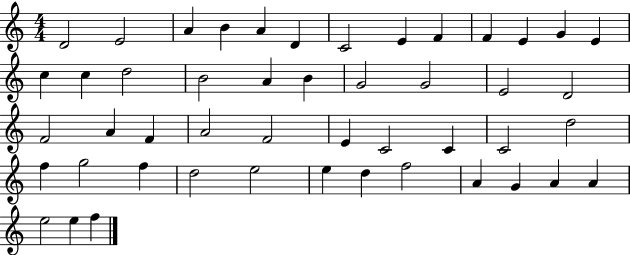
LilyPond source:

{
  \clef treble
  \numericTimeSignature
  \time 4/4
  \key c \major
  d'2 e'2 | a'4 b'4 a'4 d'4 | c'2 e'4 f'4 | f'4 e'4 g'4 e'4 | \break c''4 c''4 d''2 | b'2 a'4 b'4 | g'2 g'2 | e'2 d'2 | \break f'2 a'4 f'4 | a'2 f'2 | e'4 c'2 c'4 | c'2 d''2 | \break f''4 g''2 f''4 | d''2 e''2 | e''4 d''4 f''2 | a'4 g'4 a'4 a'4 | \break e''2 e''4 f''4 | \bar "|."
}